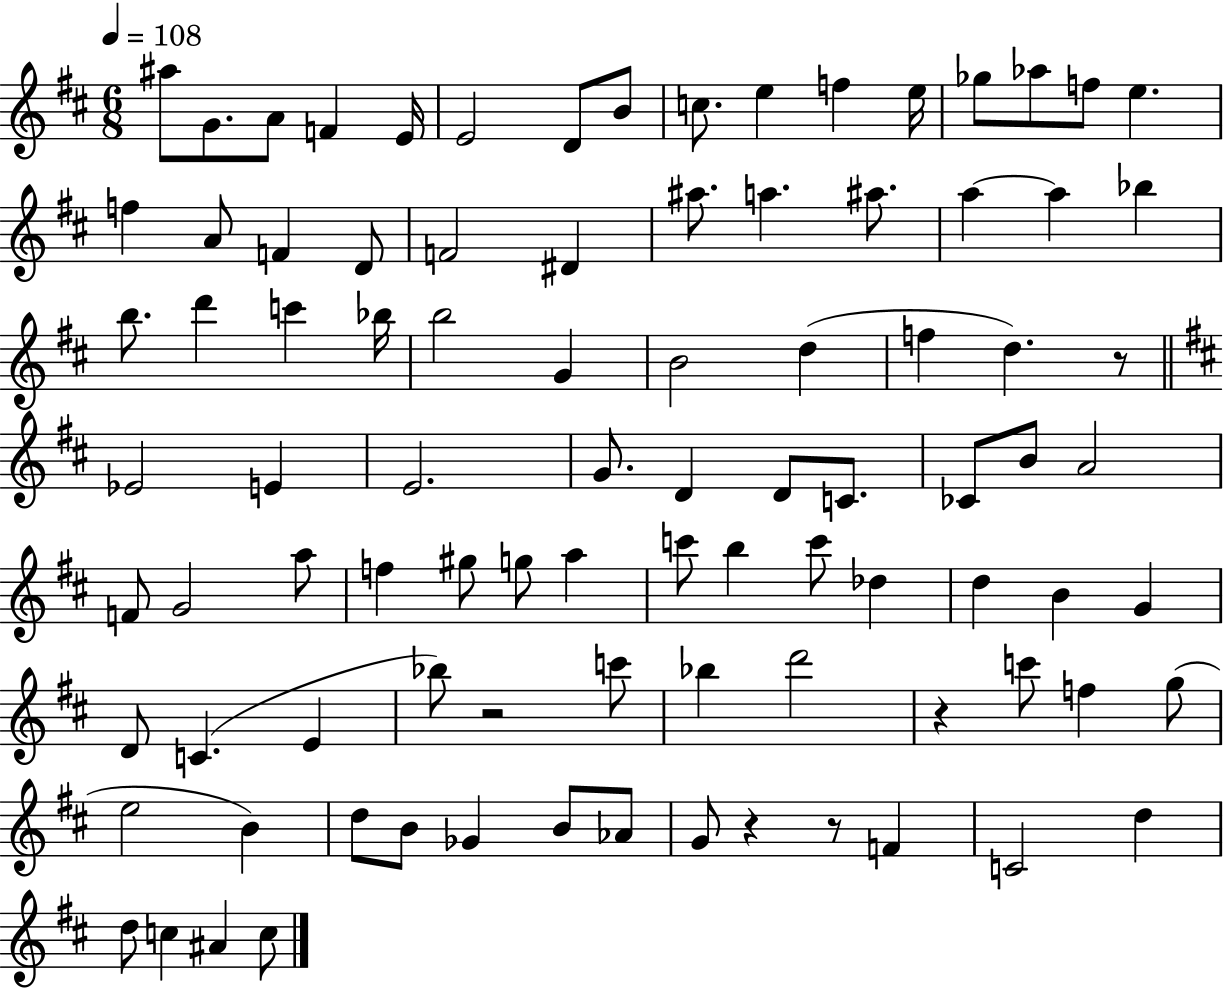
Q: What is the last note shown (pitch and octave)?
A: C5